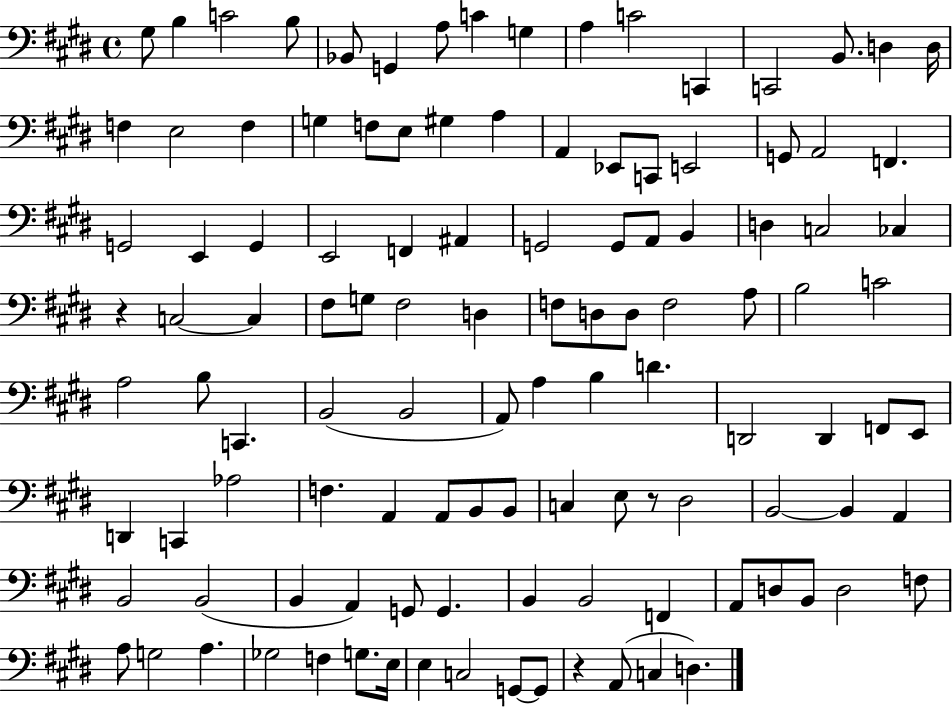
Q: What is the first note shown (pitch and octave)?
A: G#3